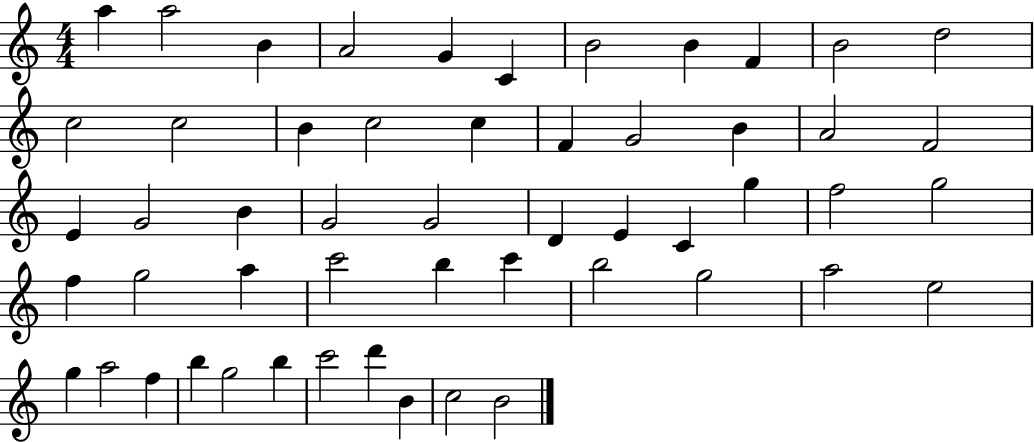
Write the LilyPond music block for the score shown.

{
  \clef treble
  \numericTimeSignature
  \time 4/4
  \key c \major
  a''4 a''2 b'4 | a'2 g'4 c'4 | b'2 b'4 f'4 | b'2 d''2 | \break c''2 c''2 | b'4 c''2 c''4 | f'4 g'2 b'4 | a'2 f'2 | \break e'4 g'2 b'4 | g'2 g'2 | d'4 e'4 c'4 g''4 | f''2 g''2 | \break f''4 g''2 a''4 | c'''2 b''4 c'''4 | b''2 g''2 | a''2 e''2 | \break g''4 a''2 f''4 | b''4 g''2 b''4 | c'''2 d'''4 b'4 | c''2 b'2 | \break \bar "|."
}